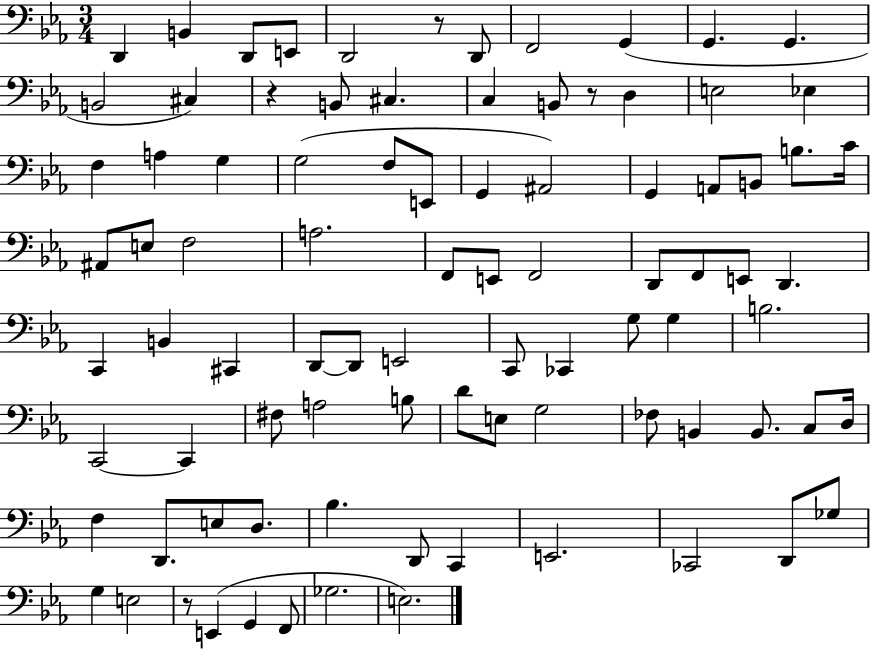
{
  \clef bass
  \numericTimeSignature
  \time 3/4
  \key ees \major
  d,4 b,4 d,8 e,8 | d,2 r8 d,8 | f,2 g,4( | g,4. g,4. | \break b,2 cis4) | r4 b,8 cis4. | c4 b,8 r8 d4 | e2 ees4 | \break f4 a4 g4 | g2( f8 e,8 | g,4 ais,2) | g,4 a,8 b,8 b8. c'16 | \break ais,8 e8 f2 | a2. | f,8 e,8 f,2 | d,8 f,8 e,8 d,4. | \break c,4 b,4 cis,4 | d,8~ d,8 e,2 | c,8 ces,4 g8 g4 | b2. | \break c,2~ c,4 | fis8 a2 b8 | d'8 e8 g2 | fes8 b,4 b,8. c8 d16 | \break f4 d,8. e8 d8. | bes4. d,8 c,4 | e,2. | ces,2 d,8 ges8 | \break g4 e2 | r8 e,4( g,4 f,8 | ges2. | e2.) | \break \bar "|."
}